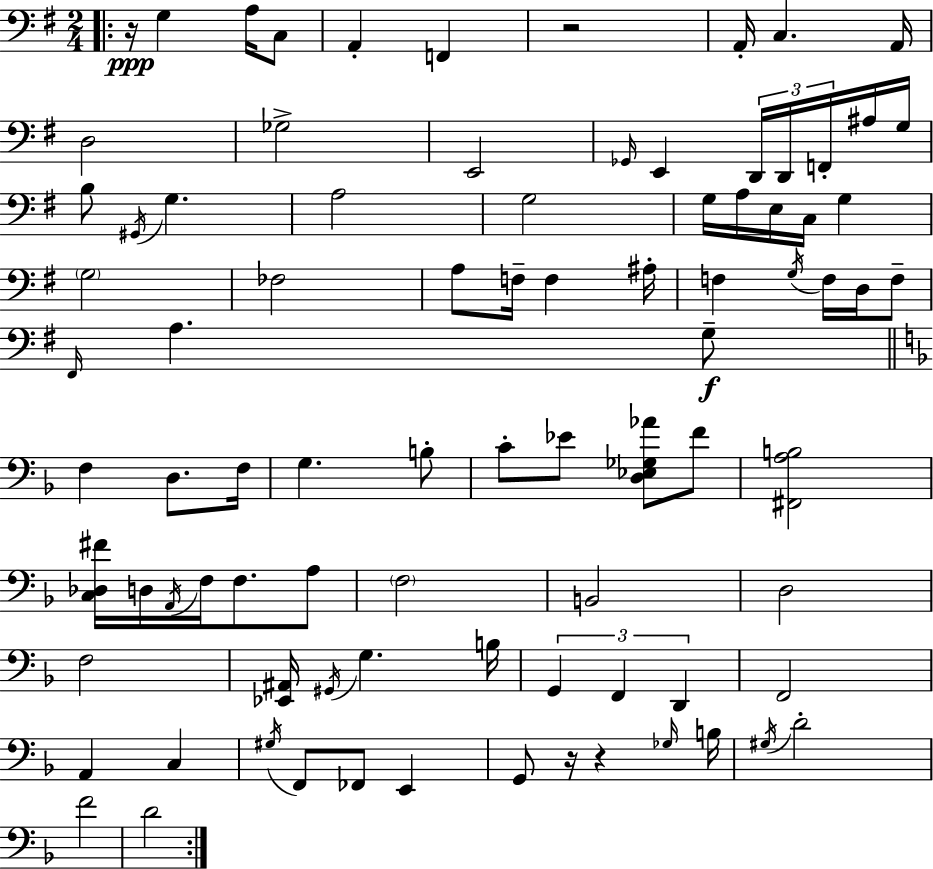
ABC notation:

X:1
T:
M:2/4
L:1/8
K:G clef=bass
|: !ppp!z/2 G,2 A,/2 C, | .A,,2 =F,,2 | z4 | .A,,/2 C,3 A,,/2 |
D,4 | !accent!_G,4 | E,,4 | {_G,,/2} E,,2 (3D,,/2 D,,/2 .=F,,/2 ^A,/2 =G,/2 |
B, {/^G,,/2} =G,3 | A,4 | G,4 | G,/2 A,/2 E,/2 C,/2 G,2 |
G,4 | _F,4 | A, !tenuto!=F,/2 =F,2 .^A,/2 | =F,2 {/G,/2} =F,/2 D,/2 !tenuto!=F, |
{F,,/2} A,3 !f!!tenuto!G, ||
K:Dm clef=bass
F,2 D,3/2 F,/2 | G,3 .=B, | .C _E [D,_E,_G,_A] F | [^F,,A,=B,]4 |
[C,_D,^F]/2 =D,/2 {/A,,/2} =F,/2 =F,3/2 A, | F,4 | =B,,4 | D,4 |
F,4 | [_E,,^A,,]/2 {/^G,,/2} =G,3 =B,/2 | (3G,,2 F,,2 D,,2 | F,,4 |
A,,2 C,2 | {/^G,/2} F,, _F,, E,,2 | G,, z/2 z2 {_G,/2} =B,/2 | {/^G,/2} .D4 |
F4 | D4 :|